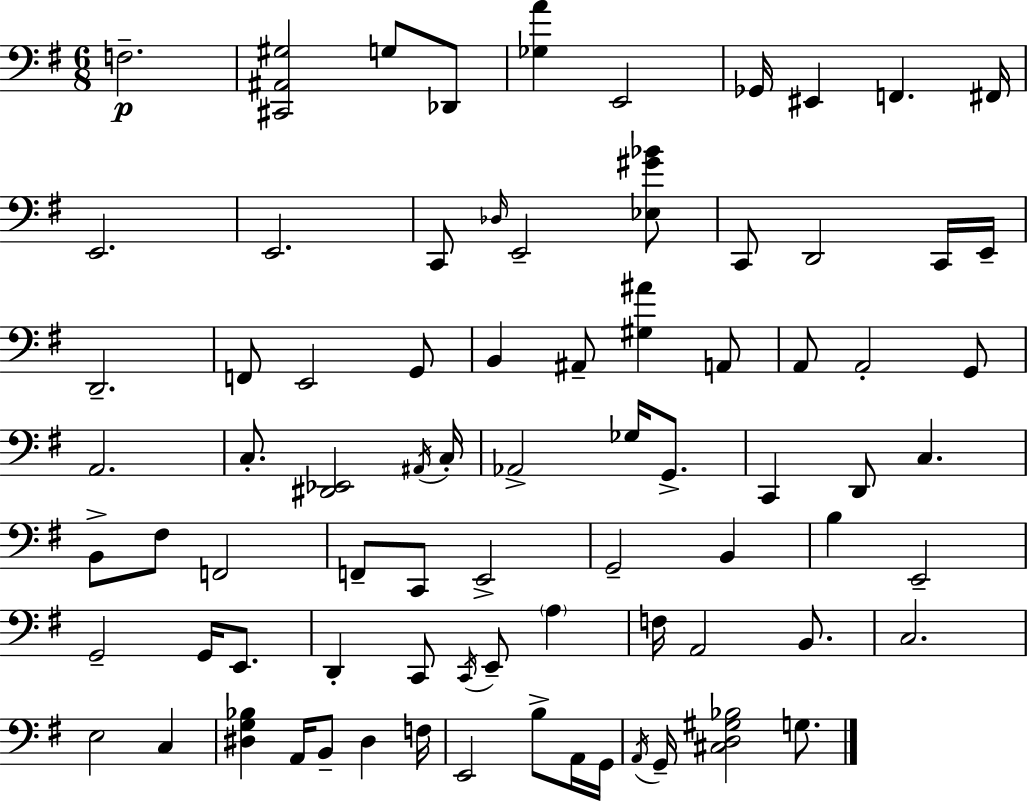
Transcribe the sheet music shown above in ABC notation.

X:1
T:
M:6/8
L:1/8
K:Em clef=bass
!p!!tenuto!=F,6 | [^C,,^A,,^G,]4 =G, _D,, | [_G,A]2 E,,4 | _G,,/2 ^E,,2 =F,,3 ^F,,/2 |
E,,6 | E,,6 | C,, {_D,/2} !tenuto!E,,4 [_E,^G_B] | C,, D,,4 C,,/2 !tenuto!E,,/2 |
!tenuto!D,,6 | =F,, E,,4 G,, | B,,2 !tenuto!^A,, [^G,^A]2 =A,, | A,, .A,,4 G,, |
A,,6 | .C,3/2 [^D,,_E,,]4 {/^A,,/2} .C,/2 | !accent!_A,,4 _G,/2 !accent!=G,,3/2 | C,,2 D,, C,3 |
!accent!B,, F, =F,,4 | !tenuto!=F,, C,, !accent!E,,4 | !tenuto!G,,4 B,,2 | B,2 !tenuto!E,,4 |
!tenuto!G,,4 G,,/2 E,,3/2 | .D,,2 C,, {/C,,/2} !tenuto!E,, A,2 | =F,/2 A,,4 B,,3/2 | C,6 |
E,4 C,2 | [^D,G,_B,]2 A,,/2 !tenuto!=B,, ^D,2 =F,/2 | E,,4 !accent!B, A,,/2 G,,/2 | {/A,,/2} !tenuto!G,,/2 [^C,D,^G,_B,]4 =G,3/2 |]